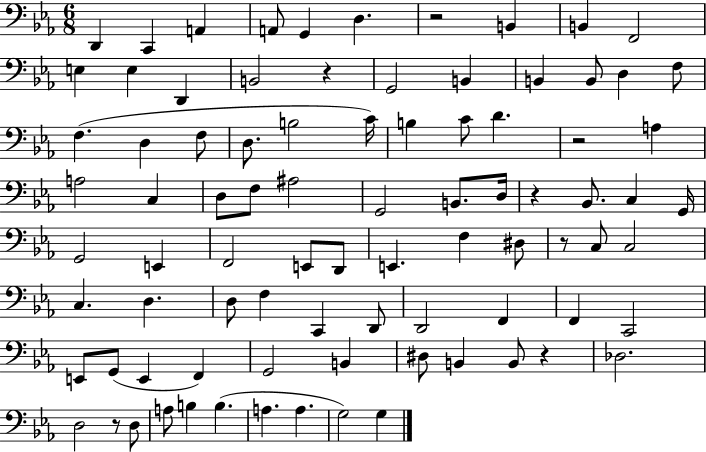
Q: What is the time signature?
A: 6/8